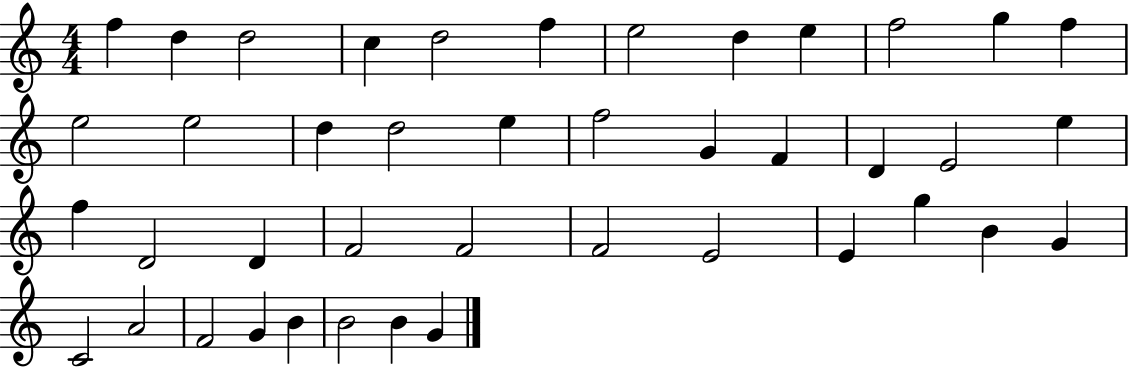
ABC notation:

X:1
T:
M:4/4
L:1/8
K:C
f2 d2 d4 | c2 d4 f2 | e4 d2 e2 | f4 g2 f2 |
e4 e4 | d2 d4 e2 | f4 G2 F2 | D2 E4 e2 |
f2 D4 D2 | F4 F4 | F4 E4 | E2 g2 B2 G2 |
C4 A4 | F4 G2 B2 | B4 B2 G2 |]